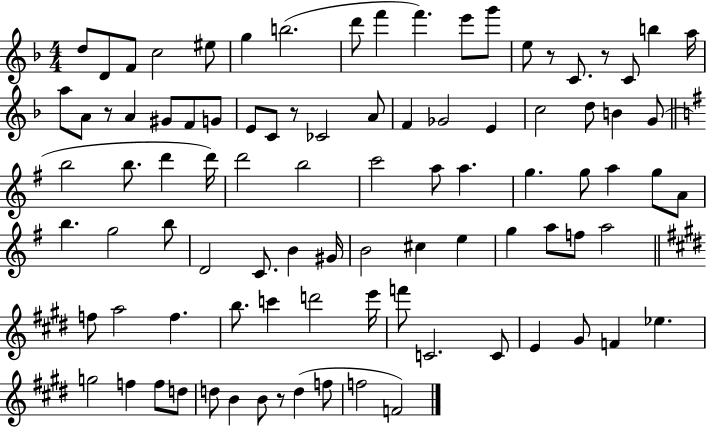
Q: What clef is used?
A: treble